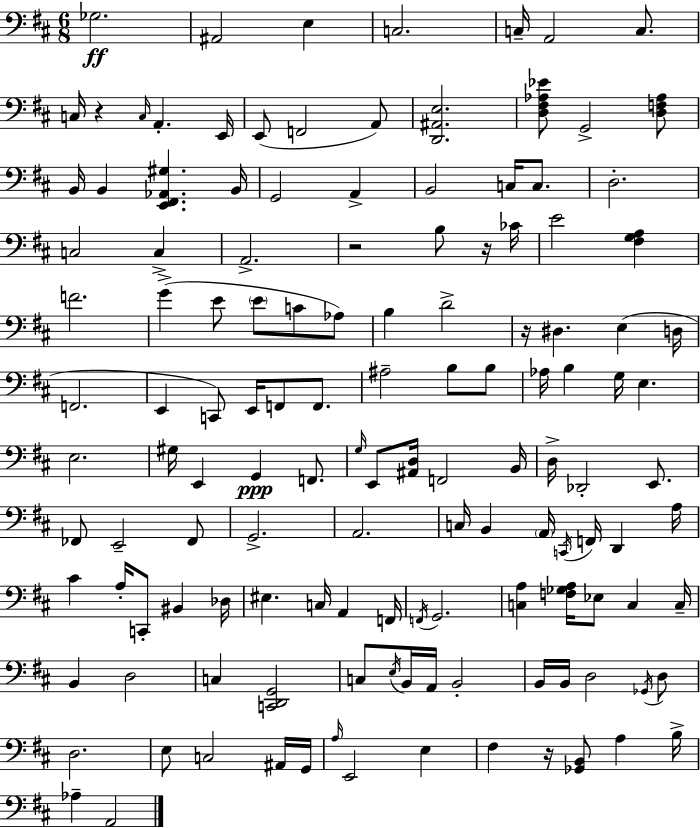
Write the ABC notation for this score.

X:1
T:
M:6/8
L:1/8
K:D clef=bass
!ff!_G,6 | ^A,,4 E,2 | =C,6 | !tenuto!=C,/2 A,,4 =C,3/2 |
=C,/2 z2 {=C,/2} .A,,3 E,,/2 | (E,, =F,,4 A,,) | [D,,^A,,E,]6 | [D,F,_A,_E] !accent!G,,4 [D,=F,_A,] |
B,,/2 B,,2 [E,,F,,_A,,^G,]3 B,,/2 | G,,4 !accent!A,,2 | B,,4 =C,/2 =C,3/2 | .D,6 |
=C,4 !accent!=C,2 | !accent!A,,6 | z4 B, z/2 _C/2 | E4 [F,G,A,]2 |
=F6 | (!accent!G2 E E =C _A,) | B,2 !accent!D4 | z/2 ^D,3 (E,2 =D,/2 |
=F,,6 | E,,2 =C,,) E,,/2 =F,, =F,,3/2 | !tenuto!^A,4 B, B, | _A,/2 B,2 G,/2 E,3 |
E,6 | ^G,/2 E,,2 !ppp!=G,,2 =F,,3/2 | {G,/2} E,, [^A,,D,]/2 =F,,4 B,,/2 | !accent!D,/2 ._D,,4 E,,3/2 |
_F,, !tenuto!E,,4 _F,, | !accent!G,,6 | A,,6 | =C,/2 B,,2 A,,/2 {/=C,,/2} =F,,/2 D,,2 A,/2 |
C2 .A,/2 .=C,, ^B,,2 _D,/2 | ^E,3 =C,/2 A,,2 =F,,/2 | {/=F,,/2} G,,6 | [=C,A,]2 [=F,_G,A,]/2 _E, =C,2 !tenuto!=C,/2 |
B,,2 D,4 | =C,2 [=C,,D,,G,,]4 | =C, {/E,/2} B,,/2 A,,/2 .B,,4 | B,,/2 B,,/2 D,4 {/_G,,/2} D, |
D,6 | E, =C,4 ^A,,/2 G,,/2 | {A,/2} E,,4 E,2 | F,2 z/2 [_G,,B,,] A,2 !accent!B,/2 |
!tenuto!_A,2 =A,,4 |]